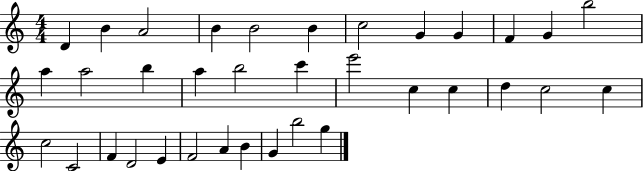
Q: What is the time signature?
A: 4/4